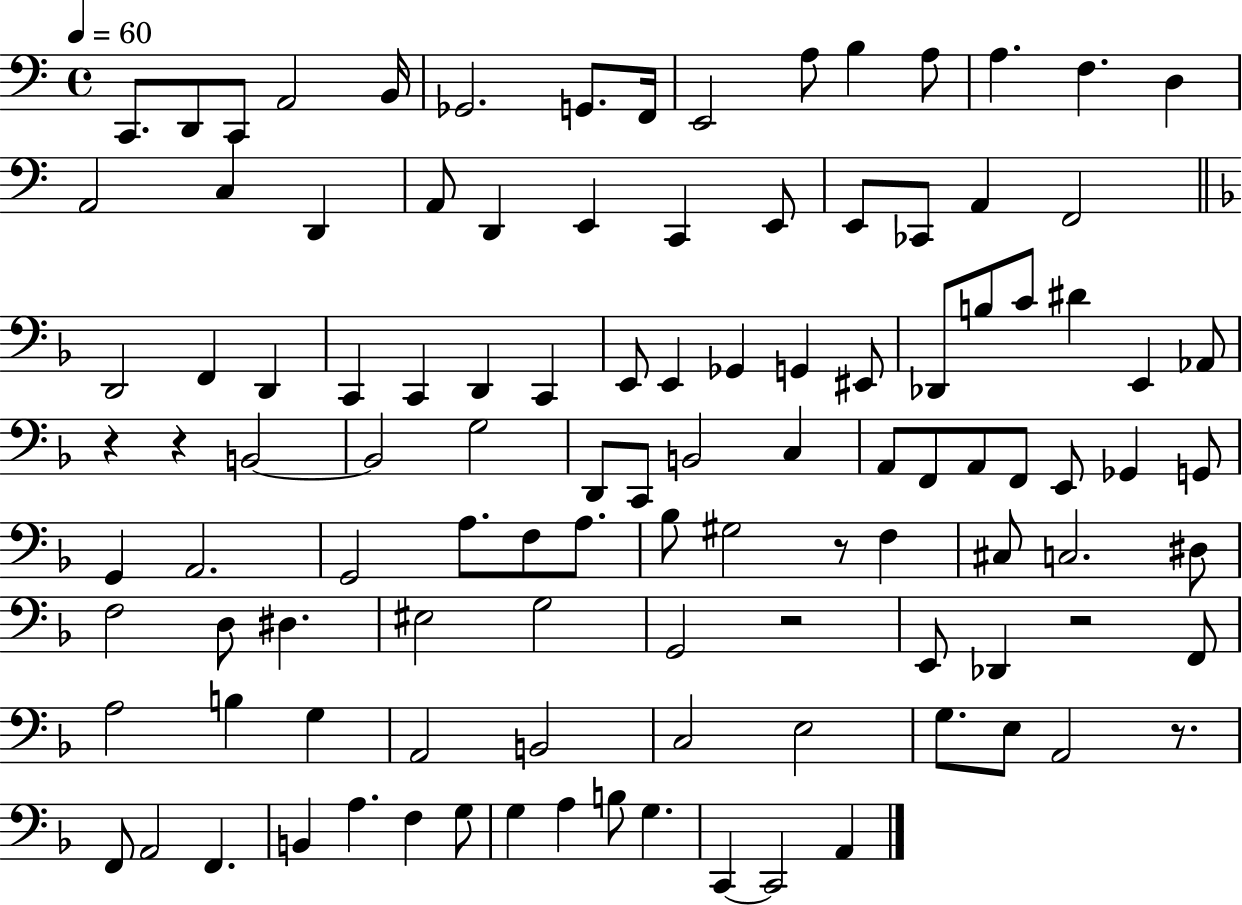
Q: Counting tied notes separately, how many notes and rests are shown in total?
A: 110